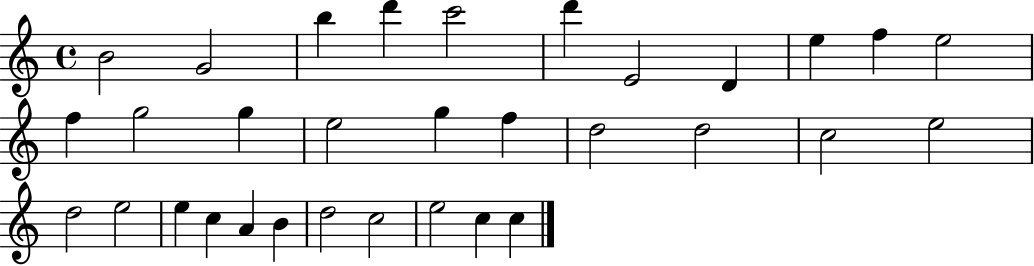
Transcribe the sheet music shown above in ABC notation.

X:1
T:
M:C
L:1/8
K:C
B4 G4 | b2 d'2 c'4 | d'2 E4 D2 | e2 f2 e4 |
f2 g4 g2 | e4 g2 f2 | d4 d4 | c4 e4 |
d4 e4 | e2 c2 A2 B2 | d4 c4 | e4 c2 c2 |]